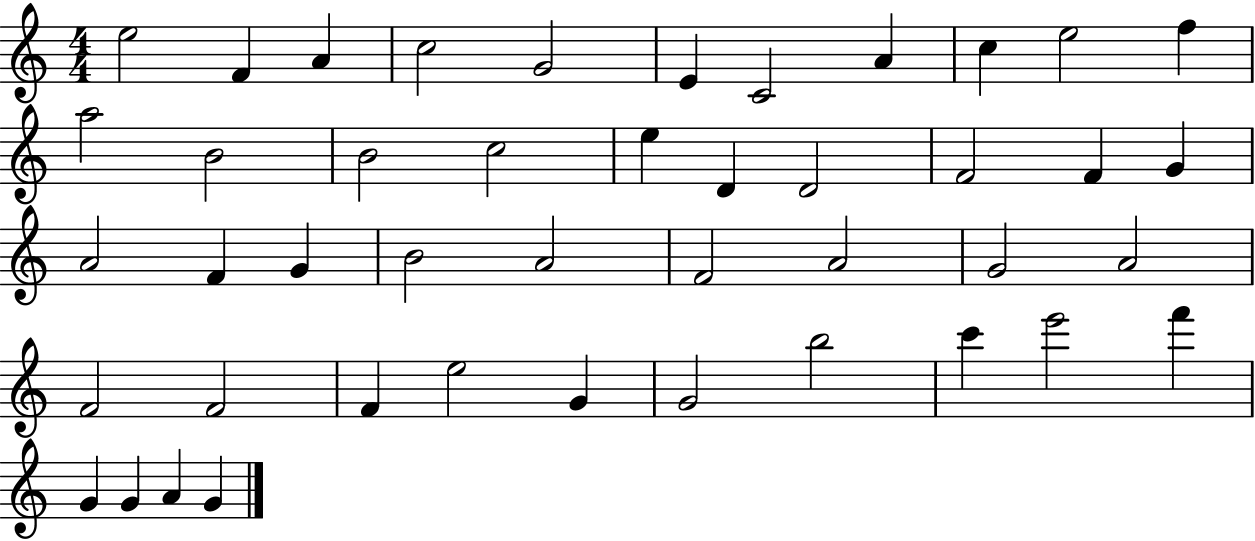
{
  \clef treble
  \numericTimeSignature
  \time 4/4
  \key c \major
  e''2 f'4 a'4 | c''2 g'2 | e'4 c'2 a'4 | c''4 e''2 f''4 | \break a''2 b'2 | b'2 c''2 | e''4 d'4 d'2 | f'2 f'4 g'4 | \break a'2 f'4 g'4 | b'2 a'2 | f'2 a'2 | g'2 a'2 | \break f'2 f'2 | f'4 e''2 g'4 | g'2 b''2 | c'''4 e'''2 f'''4 | \break g'4 g'4 a'4 g'4 | \bar "|."
}